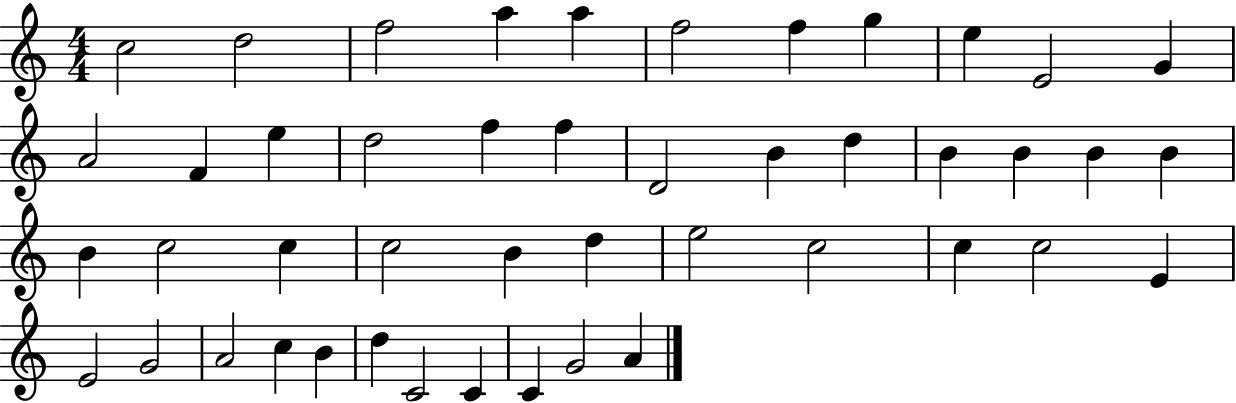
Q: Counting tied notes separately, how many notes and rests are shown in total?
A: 46